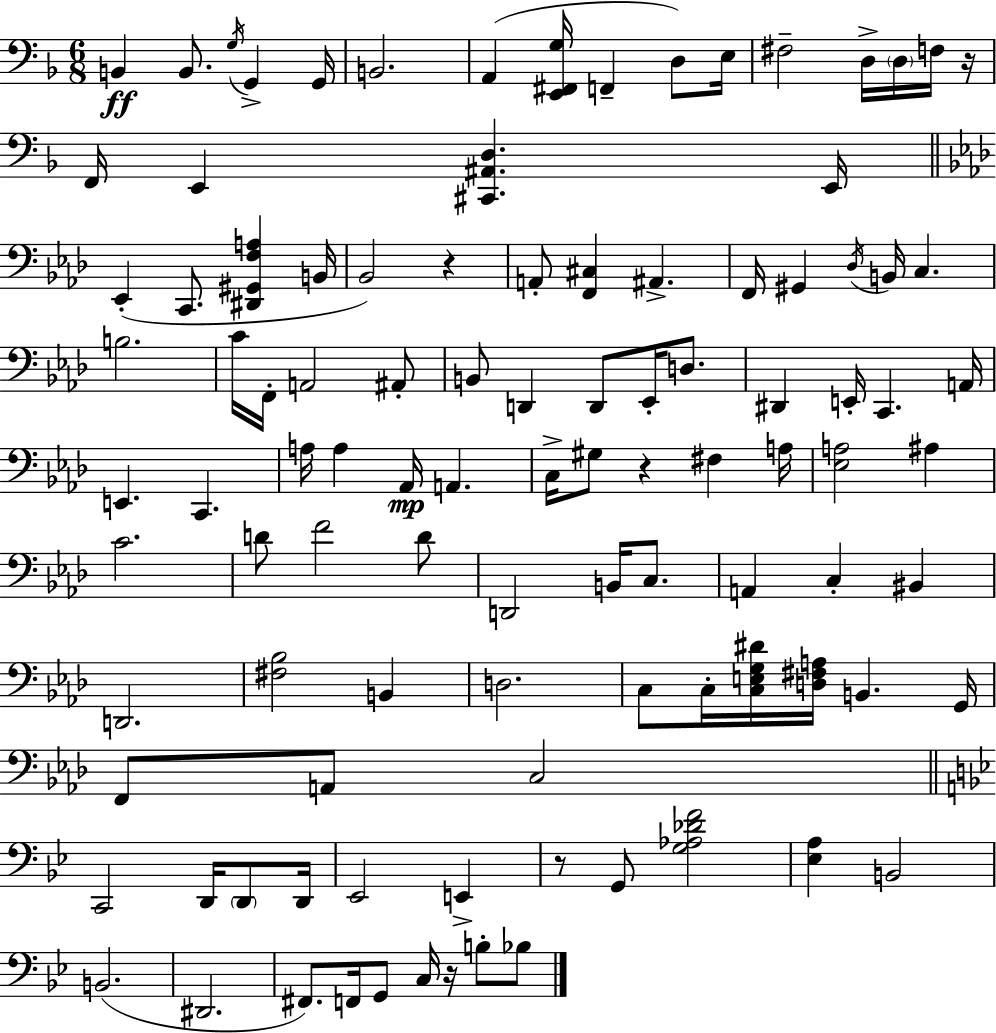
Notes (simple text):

B2/q B2/e. {G3/s} G2/q G2/s B2/h. A2/q [E2,F#2,G3]/s F2/q D3/e E3/s F#3/h D3/s D3/s F3/s R/s F2/s E2/q [C#2,A#2,D3]/q. E2/s Eb2/q C2/e. [D#2,G#2,F3,A3]/q B2/s Bb2/h R/q A2/e [F2,C#3]/q A#2/q. F2/s G#2/q {Db3/s} B2/s C3/q. B3/h. C4/s F2/s A2/h A#2/e B2/e D2/q D2/e Eb2/s D3/e. D#2/q E2/s C2/q. A2/s E2/q. C2/q. A3/s A3/q Ab2/s A2/q. C3/s G#3/e R/q F#3/q A3/s [Eb3,A3]/h A#3/q C4/h. D4/e F4/h D4/e D2/h B2/s C3/e. A2/q C3/q B#2/q D2/h. [F#3,Bb3]/h B2/q D3/h. C3/e C3/s [C3,E3,G3,D#4]/s [D3,F#3,A3]/s B2/q. G2/s F2/e A2/e C3/h C2/h D2/s D2/e D2/s Eb2/h E2/q R/e G2/e [G3,Ab3,Db4,F4]/h [Eb3,A3]/q B2/h B2/h. D#2/h. F#2/e. F2/s G2/e C3/s R/s B3/e Bb3/e